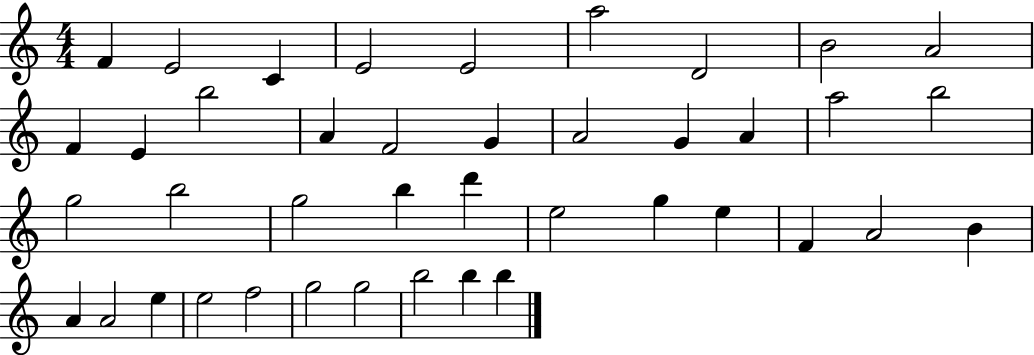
{
  \clef treble
  \numericTimeSignature
  \time 4/4
  \key c \major
  f'4 e'2 c'4 | e'2 e'2 | a''2 d'2 | b'2 a'2 | \break f'4 e'4 b''2 | a'4 f'2 g'4 | a'2 g'4 a'4 | a''2 b''2 | \break g''2 b''2 | g''2 b''4 d'''4 | e''2 g''4 e''4 | f'4 a'2 b'4 | \break a'4 a'2 e''4 | e''2 f''2 | g''2 g''2 | b''2 b''4 b''4 | \break \bar "|."
}